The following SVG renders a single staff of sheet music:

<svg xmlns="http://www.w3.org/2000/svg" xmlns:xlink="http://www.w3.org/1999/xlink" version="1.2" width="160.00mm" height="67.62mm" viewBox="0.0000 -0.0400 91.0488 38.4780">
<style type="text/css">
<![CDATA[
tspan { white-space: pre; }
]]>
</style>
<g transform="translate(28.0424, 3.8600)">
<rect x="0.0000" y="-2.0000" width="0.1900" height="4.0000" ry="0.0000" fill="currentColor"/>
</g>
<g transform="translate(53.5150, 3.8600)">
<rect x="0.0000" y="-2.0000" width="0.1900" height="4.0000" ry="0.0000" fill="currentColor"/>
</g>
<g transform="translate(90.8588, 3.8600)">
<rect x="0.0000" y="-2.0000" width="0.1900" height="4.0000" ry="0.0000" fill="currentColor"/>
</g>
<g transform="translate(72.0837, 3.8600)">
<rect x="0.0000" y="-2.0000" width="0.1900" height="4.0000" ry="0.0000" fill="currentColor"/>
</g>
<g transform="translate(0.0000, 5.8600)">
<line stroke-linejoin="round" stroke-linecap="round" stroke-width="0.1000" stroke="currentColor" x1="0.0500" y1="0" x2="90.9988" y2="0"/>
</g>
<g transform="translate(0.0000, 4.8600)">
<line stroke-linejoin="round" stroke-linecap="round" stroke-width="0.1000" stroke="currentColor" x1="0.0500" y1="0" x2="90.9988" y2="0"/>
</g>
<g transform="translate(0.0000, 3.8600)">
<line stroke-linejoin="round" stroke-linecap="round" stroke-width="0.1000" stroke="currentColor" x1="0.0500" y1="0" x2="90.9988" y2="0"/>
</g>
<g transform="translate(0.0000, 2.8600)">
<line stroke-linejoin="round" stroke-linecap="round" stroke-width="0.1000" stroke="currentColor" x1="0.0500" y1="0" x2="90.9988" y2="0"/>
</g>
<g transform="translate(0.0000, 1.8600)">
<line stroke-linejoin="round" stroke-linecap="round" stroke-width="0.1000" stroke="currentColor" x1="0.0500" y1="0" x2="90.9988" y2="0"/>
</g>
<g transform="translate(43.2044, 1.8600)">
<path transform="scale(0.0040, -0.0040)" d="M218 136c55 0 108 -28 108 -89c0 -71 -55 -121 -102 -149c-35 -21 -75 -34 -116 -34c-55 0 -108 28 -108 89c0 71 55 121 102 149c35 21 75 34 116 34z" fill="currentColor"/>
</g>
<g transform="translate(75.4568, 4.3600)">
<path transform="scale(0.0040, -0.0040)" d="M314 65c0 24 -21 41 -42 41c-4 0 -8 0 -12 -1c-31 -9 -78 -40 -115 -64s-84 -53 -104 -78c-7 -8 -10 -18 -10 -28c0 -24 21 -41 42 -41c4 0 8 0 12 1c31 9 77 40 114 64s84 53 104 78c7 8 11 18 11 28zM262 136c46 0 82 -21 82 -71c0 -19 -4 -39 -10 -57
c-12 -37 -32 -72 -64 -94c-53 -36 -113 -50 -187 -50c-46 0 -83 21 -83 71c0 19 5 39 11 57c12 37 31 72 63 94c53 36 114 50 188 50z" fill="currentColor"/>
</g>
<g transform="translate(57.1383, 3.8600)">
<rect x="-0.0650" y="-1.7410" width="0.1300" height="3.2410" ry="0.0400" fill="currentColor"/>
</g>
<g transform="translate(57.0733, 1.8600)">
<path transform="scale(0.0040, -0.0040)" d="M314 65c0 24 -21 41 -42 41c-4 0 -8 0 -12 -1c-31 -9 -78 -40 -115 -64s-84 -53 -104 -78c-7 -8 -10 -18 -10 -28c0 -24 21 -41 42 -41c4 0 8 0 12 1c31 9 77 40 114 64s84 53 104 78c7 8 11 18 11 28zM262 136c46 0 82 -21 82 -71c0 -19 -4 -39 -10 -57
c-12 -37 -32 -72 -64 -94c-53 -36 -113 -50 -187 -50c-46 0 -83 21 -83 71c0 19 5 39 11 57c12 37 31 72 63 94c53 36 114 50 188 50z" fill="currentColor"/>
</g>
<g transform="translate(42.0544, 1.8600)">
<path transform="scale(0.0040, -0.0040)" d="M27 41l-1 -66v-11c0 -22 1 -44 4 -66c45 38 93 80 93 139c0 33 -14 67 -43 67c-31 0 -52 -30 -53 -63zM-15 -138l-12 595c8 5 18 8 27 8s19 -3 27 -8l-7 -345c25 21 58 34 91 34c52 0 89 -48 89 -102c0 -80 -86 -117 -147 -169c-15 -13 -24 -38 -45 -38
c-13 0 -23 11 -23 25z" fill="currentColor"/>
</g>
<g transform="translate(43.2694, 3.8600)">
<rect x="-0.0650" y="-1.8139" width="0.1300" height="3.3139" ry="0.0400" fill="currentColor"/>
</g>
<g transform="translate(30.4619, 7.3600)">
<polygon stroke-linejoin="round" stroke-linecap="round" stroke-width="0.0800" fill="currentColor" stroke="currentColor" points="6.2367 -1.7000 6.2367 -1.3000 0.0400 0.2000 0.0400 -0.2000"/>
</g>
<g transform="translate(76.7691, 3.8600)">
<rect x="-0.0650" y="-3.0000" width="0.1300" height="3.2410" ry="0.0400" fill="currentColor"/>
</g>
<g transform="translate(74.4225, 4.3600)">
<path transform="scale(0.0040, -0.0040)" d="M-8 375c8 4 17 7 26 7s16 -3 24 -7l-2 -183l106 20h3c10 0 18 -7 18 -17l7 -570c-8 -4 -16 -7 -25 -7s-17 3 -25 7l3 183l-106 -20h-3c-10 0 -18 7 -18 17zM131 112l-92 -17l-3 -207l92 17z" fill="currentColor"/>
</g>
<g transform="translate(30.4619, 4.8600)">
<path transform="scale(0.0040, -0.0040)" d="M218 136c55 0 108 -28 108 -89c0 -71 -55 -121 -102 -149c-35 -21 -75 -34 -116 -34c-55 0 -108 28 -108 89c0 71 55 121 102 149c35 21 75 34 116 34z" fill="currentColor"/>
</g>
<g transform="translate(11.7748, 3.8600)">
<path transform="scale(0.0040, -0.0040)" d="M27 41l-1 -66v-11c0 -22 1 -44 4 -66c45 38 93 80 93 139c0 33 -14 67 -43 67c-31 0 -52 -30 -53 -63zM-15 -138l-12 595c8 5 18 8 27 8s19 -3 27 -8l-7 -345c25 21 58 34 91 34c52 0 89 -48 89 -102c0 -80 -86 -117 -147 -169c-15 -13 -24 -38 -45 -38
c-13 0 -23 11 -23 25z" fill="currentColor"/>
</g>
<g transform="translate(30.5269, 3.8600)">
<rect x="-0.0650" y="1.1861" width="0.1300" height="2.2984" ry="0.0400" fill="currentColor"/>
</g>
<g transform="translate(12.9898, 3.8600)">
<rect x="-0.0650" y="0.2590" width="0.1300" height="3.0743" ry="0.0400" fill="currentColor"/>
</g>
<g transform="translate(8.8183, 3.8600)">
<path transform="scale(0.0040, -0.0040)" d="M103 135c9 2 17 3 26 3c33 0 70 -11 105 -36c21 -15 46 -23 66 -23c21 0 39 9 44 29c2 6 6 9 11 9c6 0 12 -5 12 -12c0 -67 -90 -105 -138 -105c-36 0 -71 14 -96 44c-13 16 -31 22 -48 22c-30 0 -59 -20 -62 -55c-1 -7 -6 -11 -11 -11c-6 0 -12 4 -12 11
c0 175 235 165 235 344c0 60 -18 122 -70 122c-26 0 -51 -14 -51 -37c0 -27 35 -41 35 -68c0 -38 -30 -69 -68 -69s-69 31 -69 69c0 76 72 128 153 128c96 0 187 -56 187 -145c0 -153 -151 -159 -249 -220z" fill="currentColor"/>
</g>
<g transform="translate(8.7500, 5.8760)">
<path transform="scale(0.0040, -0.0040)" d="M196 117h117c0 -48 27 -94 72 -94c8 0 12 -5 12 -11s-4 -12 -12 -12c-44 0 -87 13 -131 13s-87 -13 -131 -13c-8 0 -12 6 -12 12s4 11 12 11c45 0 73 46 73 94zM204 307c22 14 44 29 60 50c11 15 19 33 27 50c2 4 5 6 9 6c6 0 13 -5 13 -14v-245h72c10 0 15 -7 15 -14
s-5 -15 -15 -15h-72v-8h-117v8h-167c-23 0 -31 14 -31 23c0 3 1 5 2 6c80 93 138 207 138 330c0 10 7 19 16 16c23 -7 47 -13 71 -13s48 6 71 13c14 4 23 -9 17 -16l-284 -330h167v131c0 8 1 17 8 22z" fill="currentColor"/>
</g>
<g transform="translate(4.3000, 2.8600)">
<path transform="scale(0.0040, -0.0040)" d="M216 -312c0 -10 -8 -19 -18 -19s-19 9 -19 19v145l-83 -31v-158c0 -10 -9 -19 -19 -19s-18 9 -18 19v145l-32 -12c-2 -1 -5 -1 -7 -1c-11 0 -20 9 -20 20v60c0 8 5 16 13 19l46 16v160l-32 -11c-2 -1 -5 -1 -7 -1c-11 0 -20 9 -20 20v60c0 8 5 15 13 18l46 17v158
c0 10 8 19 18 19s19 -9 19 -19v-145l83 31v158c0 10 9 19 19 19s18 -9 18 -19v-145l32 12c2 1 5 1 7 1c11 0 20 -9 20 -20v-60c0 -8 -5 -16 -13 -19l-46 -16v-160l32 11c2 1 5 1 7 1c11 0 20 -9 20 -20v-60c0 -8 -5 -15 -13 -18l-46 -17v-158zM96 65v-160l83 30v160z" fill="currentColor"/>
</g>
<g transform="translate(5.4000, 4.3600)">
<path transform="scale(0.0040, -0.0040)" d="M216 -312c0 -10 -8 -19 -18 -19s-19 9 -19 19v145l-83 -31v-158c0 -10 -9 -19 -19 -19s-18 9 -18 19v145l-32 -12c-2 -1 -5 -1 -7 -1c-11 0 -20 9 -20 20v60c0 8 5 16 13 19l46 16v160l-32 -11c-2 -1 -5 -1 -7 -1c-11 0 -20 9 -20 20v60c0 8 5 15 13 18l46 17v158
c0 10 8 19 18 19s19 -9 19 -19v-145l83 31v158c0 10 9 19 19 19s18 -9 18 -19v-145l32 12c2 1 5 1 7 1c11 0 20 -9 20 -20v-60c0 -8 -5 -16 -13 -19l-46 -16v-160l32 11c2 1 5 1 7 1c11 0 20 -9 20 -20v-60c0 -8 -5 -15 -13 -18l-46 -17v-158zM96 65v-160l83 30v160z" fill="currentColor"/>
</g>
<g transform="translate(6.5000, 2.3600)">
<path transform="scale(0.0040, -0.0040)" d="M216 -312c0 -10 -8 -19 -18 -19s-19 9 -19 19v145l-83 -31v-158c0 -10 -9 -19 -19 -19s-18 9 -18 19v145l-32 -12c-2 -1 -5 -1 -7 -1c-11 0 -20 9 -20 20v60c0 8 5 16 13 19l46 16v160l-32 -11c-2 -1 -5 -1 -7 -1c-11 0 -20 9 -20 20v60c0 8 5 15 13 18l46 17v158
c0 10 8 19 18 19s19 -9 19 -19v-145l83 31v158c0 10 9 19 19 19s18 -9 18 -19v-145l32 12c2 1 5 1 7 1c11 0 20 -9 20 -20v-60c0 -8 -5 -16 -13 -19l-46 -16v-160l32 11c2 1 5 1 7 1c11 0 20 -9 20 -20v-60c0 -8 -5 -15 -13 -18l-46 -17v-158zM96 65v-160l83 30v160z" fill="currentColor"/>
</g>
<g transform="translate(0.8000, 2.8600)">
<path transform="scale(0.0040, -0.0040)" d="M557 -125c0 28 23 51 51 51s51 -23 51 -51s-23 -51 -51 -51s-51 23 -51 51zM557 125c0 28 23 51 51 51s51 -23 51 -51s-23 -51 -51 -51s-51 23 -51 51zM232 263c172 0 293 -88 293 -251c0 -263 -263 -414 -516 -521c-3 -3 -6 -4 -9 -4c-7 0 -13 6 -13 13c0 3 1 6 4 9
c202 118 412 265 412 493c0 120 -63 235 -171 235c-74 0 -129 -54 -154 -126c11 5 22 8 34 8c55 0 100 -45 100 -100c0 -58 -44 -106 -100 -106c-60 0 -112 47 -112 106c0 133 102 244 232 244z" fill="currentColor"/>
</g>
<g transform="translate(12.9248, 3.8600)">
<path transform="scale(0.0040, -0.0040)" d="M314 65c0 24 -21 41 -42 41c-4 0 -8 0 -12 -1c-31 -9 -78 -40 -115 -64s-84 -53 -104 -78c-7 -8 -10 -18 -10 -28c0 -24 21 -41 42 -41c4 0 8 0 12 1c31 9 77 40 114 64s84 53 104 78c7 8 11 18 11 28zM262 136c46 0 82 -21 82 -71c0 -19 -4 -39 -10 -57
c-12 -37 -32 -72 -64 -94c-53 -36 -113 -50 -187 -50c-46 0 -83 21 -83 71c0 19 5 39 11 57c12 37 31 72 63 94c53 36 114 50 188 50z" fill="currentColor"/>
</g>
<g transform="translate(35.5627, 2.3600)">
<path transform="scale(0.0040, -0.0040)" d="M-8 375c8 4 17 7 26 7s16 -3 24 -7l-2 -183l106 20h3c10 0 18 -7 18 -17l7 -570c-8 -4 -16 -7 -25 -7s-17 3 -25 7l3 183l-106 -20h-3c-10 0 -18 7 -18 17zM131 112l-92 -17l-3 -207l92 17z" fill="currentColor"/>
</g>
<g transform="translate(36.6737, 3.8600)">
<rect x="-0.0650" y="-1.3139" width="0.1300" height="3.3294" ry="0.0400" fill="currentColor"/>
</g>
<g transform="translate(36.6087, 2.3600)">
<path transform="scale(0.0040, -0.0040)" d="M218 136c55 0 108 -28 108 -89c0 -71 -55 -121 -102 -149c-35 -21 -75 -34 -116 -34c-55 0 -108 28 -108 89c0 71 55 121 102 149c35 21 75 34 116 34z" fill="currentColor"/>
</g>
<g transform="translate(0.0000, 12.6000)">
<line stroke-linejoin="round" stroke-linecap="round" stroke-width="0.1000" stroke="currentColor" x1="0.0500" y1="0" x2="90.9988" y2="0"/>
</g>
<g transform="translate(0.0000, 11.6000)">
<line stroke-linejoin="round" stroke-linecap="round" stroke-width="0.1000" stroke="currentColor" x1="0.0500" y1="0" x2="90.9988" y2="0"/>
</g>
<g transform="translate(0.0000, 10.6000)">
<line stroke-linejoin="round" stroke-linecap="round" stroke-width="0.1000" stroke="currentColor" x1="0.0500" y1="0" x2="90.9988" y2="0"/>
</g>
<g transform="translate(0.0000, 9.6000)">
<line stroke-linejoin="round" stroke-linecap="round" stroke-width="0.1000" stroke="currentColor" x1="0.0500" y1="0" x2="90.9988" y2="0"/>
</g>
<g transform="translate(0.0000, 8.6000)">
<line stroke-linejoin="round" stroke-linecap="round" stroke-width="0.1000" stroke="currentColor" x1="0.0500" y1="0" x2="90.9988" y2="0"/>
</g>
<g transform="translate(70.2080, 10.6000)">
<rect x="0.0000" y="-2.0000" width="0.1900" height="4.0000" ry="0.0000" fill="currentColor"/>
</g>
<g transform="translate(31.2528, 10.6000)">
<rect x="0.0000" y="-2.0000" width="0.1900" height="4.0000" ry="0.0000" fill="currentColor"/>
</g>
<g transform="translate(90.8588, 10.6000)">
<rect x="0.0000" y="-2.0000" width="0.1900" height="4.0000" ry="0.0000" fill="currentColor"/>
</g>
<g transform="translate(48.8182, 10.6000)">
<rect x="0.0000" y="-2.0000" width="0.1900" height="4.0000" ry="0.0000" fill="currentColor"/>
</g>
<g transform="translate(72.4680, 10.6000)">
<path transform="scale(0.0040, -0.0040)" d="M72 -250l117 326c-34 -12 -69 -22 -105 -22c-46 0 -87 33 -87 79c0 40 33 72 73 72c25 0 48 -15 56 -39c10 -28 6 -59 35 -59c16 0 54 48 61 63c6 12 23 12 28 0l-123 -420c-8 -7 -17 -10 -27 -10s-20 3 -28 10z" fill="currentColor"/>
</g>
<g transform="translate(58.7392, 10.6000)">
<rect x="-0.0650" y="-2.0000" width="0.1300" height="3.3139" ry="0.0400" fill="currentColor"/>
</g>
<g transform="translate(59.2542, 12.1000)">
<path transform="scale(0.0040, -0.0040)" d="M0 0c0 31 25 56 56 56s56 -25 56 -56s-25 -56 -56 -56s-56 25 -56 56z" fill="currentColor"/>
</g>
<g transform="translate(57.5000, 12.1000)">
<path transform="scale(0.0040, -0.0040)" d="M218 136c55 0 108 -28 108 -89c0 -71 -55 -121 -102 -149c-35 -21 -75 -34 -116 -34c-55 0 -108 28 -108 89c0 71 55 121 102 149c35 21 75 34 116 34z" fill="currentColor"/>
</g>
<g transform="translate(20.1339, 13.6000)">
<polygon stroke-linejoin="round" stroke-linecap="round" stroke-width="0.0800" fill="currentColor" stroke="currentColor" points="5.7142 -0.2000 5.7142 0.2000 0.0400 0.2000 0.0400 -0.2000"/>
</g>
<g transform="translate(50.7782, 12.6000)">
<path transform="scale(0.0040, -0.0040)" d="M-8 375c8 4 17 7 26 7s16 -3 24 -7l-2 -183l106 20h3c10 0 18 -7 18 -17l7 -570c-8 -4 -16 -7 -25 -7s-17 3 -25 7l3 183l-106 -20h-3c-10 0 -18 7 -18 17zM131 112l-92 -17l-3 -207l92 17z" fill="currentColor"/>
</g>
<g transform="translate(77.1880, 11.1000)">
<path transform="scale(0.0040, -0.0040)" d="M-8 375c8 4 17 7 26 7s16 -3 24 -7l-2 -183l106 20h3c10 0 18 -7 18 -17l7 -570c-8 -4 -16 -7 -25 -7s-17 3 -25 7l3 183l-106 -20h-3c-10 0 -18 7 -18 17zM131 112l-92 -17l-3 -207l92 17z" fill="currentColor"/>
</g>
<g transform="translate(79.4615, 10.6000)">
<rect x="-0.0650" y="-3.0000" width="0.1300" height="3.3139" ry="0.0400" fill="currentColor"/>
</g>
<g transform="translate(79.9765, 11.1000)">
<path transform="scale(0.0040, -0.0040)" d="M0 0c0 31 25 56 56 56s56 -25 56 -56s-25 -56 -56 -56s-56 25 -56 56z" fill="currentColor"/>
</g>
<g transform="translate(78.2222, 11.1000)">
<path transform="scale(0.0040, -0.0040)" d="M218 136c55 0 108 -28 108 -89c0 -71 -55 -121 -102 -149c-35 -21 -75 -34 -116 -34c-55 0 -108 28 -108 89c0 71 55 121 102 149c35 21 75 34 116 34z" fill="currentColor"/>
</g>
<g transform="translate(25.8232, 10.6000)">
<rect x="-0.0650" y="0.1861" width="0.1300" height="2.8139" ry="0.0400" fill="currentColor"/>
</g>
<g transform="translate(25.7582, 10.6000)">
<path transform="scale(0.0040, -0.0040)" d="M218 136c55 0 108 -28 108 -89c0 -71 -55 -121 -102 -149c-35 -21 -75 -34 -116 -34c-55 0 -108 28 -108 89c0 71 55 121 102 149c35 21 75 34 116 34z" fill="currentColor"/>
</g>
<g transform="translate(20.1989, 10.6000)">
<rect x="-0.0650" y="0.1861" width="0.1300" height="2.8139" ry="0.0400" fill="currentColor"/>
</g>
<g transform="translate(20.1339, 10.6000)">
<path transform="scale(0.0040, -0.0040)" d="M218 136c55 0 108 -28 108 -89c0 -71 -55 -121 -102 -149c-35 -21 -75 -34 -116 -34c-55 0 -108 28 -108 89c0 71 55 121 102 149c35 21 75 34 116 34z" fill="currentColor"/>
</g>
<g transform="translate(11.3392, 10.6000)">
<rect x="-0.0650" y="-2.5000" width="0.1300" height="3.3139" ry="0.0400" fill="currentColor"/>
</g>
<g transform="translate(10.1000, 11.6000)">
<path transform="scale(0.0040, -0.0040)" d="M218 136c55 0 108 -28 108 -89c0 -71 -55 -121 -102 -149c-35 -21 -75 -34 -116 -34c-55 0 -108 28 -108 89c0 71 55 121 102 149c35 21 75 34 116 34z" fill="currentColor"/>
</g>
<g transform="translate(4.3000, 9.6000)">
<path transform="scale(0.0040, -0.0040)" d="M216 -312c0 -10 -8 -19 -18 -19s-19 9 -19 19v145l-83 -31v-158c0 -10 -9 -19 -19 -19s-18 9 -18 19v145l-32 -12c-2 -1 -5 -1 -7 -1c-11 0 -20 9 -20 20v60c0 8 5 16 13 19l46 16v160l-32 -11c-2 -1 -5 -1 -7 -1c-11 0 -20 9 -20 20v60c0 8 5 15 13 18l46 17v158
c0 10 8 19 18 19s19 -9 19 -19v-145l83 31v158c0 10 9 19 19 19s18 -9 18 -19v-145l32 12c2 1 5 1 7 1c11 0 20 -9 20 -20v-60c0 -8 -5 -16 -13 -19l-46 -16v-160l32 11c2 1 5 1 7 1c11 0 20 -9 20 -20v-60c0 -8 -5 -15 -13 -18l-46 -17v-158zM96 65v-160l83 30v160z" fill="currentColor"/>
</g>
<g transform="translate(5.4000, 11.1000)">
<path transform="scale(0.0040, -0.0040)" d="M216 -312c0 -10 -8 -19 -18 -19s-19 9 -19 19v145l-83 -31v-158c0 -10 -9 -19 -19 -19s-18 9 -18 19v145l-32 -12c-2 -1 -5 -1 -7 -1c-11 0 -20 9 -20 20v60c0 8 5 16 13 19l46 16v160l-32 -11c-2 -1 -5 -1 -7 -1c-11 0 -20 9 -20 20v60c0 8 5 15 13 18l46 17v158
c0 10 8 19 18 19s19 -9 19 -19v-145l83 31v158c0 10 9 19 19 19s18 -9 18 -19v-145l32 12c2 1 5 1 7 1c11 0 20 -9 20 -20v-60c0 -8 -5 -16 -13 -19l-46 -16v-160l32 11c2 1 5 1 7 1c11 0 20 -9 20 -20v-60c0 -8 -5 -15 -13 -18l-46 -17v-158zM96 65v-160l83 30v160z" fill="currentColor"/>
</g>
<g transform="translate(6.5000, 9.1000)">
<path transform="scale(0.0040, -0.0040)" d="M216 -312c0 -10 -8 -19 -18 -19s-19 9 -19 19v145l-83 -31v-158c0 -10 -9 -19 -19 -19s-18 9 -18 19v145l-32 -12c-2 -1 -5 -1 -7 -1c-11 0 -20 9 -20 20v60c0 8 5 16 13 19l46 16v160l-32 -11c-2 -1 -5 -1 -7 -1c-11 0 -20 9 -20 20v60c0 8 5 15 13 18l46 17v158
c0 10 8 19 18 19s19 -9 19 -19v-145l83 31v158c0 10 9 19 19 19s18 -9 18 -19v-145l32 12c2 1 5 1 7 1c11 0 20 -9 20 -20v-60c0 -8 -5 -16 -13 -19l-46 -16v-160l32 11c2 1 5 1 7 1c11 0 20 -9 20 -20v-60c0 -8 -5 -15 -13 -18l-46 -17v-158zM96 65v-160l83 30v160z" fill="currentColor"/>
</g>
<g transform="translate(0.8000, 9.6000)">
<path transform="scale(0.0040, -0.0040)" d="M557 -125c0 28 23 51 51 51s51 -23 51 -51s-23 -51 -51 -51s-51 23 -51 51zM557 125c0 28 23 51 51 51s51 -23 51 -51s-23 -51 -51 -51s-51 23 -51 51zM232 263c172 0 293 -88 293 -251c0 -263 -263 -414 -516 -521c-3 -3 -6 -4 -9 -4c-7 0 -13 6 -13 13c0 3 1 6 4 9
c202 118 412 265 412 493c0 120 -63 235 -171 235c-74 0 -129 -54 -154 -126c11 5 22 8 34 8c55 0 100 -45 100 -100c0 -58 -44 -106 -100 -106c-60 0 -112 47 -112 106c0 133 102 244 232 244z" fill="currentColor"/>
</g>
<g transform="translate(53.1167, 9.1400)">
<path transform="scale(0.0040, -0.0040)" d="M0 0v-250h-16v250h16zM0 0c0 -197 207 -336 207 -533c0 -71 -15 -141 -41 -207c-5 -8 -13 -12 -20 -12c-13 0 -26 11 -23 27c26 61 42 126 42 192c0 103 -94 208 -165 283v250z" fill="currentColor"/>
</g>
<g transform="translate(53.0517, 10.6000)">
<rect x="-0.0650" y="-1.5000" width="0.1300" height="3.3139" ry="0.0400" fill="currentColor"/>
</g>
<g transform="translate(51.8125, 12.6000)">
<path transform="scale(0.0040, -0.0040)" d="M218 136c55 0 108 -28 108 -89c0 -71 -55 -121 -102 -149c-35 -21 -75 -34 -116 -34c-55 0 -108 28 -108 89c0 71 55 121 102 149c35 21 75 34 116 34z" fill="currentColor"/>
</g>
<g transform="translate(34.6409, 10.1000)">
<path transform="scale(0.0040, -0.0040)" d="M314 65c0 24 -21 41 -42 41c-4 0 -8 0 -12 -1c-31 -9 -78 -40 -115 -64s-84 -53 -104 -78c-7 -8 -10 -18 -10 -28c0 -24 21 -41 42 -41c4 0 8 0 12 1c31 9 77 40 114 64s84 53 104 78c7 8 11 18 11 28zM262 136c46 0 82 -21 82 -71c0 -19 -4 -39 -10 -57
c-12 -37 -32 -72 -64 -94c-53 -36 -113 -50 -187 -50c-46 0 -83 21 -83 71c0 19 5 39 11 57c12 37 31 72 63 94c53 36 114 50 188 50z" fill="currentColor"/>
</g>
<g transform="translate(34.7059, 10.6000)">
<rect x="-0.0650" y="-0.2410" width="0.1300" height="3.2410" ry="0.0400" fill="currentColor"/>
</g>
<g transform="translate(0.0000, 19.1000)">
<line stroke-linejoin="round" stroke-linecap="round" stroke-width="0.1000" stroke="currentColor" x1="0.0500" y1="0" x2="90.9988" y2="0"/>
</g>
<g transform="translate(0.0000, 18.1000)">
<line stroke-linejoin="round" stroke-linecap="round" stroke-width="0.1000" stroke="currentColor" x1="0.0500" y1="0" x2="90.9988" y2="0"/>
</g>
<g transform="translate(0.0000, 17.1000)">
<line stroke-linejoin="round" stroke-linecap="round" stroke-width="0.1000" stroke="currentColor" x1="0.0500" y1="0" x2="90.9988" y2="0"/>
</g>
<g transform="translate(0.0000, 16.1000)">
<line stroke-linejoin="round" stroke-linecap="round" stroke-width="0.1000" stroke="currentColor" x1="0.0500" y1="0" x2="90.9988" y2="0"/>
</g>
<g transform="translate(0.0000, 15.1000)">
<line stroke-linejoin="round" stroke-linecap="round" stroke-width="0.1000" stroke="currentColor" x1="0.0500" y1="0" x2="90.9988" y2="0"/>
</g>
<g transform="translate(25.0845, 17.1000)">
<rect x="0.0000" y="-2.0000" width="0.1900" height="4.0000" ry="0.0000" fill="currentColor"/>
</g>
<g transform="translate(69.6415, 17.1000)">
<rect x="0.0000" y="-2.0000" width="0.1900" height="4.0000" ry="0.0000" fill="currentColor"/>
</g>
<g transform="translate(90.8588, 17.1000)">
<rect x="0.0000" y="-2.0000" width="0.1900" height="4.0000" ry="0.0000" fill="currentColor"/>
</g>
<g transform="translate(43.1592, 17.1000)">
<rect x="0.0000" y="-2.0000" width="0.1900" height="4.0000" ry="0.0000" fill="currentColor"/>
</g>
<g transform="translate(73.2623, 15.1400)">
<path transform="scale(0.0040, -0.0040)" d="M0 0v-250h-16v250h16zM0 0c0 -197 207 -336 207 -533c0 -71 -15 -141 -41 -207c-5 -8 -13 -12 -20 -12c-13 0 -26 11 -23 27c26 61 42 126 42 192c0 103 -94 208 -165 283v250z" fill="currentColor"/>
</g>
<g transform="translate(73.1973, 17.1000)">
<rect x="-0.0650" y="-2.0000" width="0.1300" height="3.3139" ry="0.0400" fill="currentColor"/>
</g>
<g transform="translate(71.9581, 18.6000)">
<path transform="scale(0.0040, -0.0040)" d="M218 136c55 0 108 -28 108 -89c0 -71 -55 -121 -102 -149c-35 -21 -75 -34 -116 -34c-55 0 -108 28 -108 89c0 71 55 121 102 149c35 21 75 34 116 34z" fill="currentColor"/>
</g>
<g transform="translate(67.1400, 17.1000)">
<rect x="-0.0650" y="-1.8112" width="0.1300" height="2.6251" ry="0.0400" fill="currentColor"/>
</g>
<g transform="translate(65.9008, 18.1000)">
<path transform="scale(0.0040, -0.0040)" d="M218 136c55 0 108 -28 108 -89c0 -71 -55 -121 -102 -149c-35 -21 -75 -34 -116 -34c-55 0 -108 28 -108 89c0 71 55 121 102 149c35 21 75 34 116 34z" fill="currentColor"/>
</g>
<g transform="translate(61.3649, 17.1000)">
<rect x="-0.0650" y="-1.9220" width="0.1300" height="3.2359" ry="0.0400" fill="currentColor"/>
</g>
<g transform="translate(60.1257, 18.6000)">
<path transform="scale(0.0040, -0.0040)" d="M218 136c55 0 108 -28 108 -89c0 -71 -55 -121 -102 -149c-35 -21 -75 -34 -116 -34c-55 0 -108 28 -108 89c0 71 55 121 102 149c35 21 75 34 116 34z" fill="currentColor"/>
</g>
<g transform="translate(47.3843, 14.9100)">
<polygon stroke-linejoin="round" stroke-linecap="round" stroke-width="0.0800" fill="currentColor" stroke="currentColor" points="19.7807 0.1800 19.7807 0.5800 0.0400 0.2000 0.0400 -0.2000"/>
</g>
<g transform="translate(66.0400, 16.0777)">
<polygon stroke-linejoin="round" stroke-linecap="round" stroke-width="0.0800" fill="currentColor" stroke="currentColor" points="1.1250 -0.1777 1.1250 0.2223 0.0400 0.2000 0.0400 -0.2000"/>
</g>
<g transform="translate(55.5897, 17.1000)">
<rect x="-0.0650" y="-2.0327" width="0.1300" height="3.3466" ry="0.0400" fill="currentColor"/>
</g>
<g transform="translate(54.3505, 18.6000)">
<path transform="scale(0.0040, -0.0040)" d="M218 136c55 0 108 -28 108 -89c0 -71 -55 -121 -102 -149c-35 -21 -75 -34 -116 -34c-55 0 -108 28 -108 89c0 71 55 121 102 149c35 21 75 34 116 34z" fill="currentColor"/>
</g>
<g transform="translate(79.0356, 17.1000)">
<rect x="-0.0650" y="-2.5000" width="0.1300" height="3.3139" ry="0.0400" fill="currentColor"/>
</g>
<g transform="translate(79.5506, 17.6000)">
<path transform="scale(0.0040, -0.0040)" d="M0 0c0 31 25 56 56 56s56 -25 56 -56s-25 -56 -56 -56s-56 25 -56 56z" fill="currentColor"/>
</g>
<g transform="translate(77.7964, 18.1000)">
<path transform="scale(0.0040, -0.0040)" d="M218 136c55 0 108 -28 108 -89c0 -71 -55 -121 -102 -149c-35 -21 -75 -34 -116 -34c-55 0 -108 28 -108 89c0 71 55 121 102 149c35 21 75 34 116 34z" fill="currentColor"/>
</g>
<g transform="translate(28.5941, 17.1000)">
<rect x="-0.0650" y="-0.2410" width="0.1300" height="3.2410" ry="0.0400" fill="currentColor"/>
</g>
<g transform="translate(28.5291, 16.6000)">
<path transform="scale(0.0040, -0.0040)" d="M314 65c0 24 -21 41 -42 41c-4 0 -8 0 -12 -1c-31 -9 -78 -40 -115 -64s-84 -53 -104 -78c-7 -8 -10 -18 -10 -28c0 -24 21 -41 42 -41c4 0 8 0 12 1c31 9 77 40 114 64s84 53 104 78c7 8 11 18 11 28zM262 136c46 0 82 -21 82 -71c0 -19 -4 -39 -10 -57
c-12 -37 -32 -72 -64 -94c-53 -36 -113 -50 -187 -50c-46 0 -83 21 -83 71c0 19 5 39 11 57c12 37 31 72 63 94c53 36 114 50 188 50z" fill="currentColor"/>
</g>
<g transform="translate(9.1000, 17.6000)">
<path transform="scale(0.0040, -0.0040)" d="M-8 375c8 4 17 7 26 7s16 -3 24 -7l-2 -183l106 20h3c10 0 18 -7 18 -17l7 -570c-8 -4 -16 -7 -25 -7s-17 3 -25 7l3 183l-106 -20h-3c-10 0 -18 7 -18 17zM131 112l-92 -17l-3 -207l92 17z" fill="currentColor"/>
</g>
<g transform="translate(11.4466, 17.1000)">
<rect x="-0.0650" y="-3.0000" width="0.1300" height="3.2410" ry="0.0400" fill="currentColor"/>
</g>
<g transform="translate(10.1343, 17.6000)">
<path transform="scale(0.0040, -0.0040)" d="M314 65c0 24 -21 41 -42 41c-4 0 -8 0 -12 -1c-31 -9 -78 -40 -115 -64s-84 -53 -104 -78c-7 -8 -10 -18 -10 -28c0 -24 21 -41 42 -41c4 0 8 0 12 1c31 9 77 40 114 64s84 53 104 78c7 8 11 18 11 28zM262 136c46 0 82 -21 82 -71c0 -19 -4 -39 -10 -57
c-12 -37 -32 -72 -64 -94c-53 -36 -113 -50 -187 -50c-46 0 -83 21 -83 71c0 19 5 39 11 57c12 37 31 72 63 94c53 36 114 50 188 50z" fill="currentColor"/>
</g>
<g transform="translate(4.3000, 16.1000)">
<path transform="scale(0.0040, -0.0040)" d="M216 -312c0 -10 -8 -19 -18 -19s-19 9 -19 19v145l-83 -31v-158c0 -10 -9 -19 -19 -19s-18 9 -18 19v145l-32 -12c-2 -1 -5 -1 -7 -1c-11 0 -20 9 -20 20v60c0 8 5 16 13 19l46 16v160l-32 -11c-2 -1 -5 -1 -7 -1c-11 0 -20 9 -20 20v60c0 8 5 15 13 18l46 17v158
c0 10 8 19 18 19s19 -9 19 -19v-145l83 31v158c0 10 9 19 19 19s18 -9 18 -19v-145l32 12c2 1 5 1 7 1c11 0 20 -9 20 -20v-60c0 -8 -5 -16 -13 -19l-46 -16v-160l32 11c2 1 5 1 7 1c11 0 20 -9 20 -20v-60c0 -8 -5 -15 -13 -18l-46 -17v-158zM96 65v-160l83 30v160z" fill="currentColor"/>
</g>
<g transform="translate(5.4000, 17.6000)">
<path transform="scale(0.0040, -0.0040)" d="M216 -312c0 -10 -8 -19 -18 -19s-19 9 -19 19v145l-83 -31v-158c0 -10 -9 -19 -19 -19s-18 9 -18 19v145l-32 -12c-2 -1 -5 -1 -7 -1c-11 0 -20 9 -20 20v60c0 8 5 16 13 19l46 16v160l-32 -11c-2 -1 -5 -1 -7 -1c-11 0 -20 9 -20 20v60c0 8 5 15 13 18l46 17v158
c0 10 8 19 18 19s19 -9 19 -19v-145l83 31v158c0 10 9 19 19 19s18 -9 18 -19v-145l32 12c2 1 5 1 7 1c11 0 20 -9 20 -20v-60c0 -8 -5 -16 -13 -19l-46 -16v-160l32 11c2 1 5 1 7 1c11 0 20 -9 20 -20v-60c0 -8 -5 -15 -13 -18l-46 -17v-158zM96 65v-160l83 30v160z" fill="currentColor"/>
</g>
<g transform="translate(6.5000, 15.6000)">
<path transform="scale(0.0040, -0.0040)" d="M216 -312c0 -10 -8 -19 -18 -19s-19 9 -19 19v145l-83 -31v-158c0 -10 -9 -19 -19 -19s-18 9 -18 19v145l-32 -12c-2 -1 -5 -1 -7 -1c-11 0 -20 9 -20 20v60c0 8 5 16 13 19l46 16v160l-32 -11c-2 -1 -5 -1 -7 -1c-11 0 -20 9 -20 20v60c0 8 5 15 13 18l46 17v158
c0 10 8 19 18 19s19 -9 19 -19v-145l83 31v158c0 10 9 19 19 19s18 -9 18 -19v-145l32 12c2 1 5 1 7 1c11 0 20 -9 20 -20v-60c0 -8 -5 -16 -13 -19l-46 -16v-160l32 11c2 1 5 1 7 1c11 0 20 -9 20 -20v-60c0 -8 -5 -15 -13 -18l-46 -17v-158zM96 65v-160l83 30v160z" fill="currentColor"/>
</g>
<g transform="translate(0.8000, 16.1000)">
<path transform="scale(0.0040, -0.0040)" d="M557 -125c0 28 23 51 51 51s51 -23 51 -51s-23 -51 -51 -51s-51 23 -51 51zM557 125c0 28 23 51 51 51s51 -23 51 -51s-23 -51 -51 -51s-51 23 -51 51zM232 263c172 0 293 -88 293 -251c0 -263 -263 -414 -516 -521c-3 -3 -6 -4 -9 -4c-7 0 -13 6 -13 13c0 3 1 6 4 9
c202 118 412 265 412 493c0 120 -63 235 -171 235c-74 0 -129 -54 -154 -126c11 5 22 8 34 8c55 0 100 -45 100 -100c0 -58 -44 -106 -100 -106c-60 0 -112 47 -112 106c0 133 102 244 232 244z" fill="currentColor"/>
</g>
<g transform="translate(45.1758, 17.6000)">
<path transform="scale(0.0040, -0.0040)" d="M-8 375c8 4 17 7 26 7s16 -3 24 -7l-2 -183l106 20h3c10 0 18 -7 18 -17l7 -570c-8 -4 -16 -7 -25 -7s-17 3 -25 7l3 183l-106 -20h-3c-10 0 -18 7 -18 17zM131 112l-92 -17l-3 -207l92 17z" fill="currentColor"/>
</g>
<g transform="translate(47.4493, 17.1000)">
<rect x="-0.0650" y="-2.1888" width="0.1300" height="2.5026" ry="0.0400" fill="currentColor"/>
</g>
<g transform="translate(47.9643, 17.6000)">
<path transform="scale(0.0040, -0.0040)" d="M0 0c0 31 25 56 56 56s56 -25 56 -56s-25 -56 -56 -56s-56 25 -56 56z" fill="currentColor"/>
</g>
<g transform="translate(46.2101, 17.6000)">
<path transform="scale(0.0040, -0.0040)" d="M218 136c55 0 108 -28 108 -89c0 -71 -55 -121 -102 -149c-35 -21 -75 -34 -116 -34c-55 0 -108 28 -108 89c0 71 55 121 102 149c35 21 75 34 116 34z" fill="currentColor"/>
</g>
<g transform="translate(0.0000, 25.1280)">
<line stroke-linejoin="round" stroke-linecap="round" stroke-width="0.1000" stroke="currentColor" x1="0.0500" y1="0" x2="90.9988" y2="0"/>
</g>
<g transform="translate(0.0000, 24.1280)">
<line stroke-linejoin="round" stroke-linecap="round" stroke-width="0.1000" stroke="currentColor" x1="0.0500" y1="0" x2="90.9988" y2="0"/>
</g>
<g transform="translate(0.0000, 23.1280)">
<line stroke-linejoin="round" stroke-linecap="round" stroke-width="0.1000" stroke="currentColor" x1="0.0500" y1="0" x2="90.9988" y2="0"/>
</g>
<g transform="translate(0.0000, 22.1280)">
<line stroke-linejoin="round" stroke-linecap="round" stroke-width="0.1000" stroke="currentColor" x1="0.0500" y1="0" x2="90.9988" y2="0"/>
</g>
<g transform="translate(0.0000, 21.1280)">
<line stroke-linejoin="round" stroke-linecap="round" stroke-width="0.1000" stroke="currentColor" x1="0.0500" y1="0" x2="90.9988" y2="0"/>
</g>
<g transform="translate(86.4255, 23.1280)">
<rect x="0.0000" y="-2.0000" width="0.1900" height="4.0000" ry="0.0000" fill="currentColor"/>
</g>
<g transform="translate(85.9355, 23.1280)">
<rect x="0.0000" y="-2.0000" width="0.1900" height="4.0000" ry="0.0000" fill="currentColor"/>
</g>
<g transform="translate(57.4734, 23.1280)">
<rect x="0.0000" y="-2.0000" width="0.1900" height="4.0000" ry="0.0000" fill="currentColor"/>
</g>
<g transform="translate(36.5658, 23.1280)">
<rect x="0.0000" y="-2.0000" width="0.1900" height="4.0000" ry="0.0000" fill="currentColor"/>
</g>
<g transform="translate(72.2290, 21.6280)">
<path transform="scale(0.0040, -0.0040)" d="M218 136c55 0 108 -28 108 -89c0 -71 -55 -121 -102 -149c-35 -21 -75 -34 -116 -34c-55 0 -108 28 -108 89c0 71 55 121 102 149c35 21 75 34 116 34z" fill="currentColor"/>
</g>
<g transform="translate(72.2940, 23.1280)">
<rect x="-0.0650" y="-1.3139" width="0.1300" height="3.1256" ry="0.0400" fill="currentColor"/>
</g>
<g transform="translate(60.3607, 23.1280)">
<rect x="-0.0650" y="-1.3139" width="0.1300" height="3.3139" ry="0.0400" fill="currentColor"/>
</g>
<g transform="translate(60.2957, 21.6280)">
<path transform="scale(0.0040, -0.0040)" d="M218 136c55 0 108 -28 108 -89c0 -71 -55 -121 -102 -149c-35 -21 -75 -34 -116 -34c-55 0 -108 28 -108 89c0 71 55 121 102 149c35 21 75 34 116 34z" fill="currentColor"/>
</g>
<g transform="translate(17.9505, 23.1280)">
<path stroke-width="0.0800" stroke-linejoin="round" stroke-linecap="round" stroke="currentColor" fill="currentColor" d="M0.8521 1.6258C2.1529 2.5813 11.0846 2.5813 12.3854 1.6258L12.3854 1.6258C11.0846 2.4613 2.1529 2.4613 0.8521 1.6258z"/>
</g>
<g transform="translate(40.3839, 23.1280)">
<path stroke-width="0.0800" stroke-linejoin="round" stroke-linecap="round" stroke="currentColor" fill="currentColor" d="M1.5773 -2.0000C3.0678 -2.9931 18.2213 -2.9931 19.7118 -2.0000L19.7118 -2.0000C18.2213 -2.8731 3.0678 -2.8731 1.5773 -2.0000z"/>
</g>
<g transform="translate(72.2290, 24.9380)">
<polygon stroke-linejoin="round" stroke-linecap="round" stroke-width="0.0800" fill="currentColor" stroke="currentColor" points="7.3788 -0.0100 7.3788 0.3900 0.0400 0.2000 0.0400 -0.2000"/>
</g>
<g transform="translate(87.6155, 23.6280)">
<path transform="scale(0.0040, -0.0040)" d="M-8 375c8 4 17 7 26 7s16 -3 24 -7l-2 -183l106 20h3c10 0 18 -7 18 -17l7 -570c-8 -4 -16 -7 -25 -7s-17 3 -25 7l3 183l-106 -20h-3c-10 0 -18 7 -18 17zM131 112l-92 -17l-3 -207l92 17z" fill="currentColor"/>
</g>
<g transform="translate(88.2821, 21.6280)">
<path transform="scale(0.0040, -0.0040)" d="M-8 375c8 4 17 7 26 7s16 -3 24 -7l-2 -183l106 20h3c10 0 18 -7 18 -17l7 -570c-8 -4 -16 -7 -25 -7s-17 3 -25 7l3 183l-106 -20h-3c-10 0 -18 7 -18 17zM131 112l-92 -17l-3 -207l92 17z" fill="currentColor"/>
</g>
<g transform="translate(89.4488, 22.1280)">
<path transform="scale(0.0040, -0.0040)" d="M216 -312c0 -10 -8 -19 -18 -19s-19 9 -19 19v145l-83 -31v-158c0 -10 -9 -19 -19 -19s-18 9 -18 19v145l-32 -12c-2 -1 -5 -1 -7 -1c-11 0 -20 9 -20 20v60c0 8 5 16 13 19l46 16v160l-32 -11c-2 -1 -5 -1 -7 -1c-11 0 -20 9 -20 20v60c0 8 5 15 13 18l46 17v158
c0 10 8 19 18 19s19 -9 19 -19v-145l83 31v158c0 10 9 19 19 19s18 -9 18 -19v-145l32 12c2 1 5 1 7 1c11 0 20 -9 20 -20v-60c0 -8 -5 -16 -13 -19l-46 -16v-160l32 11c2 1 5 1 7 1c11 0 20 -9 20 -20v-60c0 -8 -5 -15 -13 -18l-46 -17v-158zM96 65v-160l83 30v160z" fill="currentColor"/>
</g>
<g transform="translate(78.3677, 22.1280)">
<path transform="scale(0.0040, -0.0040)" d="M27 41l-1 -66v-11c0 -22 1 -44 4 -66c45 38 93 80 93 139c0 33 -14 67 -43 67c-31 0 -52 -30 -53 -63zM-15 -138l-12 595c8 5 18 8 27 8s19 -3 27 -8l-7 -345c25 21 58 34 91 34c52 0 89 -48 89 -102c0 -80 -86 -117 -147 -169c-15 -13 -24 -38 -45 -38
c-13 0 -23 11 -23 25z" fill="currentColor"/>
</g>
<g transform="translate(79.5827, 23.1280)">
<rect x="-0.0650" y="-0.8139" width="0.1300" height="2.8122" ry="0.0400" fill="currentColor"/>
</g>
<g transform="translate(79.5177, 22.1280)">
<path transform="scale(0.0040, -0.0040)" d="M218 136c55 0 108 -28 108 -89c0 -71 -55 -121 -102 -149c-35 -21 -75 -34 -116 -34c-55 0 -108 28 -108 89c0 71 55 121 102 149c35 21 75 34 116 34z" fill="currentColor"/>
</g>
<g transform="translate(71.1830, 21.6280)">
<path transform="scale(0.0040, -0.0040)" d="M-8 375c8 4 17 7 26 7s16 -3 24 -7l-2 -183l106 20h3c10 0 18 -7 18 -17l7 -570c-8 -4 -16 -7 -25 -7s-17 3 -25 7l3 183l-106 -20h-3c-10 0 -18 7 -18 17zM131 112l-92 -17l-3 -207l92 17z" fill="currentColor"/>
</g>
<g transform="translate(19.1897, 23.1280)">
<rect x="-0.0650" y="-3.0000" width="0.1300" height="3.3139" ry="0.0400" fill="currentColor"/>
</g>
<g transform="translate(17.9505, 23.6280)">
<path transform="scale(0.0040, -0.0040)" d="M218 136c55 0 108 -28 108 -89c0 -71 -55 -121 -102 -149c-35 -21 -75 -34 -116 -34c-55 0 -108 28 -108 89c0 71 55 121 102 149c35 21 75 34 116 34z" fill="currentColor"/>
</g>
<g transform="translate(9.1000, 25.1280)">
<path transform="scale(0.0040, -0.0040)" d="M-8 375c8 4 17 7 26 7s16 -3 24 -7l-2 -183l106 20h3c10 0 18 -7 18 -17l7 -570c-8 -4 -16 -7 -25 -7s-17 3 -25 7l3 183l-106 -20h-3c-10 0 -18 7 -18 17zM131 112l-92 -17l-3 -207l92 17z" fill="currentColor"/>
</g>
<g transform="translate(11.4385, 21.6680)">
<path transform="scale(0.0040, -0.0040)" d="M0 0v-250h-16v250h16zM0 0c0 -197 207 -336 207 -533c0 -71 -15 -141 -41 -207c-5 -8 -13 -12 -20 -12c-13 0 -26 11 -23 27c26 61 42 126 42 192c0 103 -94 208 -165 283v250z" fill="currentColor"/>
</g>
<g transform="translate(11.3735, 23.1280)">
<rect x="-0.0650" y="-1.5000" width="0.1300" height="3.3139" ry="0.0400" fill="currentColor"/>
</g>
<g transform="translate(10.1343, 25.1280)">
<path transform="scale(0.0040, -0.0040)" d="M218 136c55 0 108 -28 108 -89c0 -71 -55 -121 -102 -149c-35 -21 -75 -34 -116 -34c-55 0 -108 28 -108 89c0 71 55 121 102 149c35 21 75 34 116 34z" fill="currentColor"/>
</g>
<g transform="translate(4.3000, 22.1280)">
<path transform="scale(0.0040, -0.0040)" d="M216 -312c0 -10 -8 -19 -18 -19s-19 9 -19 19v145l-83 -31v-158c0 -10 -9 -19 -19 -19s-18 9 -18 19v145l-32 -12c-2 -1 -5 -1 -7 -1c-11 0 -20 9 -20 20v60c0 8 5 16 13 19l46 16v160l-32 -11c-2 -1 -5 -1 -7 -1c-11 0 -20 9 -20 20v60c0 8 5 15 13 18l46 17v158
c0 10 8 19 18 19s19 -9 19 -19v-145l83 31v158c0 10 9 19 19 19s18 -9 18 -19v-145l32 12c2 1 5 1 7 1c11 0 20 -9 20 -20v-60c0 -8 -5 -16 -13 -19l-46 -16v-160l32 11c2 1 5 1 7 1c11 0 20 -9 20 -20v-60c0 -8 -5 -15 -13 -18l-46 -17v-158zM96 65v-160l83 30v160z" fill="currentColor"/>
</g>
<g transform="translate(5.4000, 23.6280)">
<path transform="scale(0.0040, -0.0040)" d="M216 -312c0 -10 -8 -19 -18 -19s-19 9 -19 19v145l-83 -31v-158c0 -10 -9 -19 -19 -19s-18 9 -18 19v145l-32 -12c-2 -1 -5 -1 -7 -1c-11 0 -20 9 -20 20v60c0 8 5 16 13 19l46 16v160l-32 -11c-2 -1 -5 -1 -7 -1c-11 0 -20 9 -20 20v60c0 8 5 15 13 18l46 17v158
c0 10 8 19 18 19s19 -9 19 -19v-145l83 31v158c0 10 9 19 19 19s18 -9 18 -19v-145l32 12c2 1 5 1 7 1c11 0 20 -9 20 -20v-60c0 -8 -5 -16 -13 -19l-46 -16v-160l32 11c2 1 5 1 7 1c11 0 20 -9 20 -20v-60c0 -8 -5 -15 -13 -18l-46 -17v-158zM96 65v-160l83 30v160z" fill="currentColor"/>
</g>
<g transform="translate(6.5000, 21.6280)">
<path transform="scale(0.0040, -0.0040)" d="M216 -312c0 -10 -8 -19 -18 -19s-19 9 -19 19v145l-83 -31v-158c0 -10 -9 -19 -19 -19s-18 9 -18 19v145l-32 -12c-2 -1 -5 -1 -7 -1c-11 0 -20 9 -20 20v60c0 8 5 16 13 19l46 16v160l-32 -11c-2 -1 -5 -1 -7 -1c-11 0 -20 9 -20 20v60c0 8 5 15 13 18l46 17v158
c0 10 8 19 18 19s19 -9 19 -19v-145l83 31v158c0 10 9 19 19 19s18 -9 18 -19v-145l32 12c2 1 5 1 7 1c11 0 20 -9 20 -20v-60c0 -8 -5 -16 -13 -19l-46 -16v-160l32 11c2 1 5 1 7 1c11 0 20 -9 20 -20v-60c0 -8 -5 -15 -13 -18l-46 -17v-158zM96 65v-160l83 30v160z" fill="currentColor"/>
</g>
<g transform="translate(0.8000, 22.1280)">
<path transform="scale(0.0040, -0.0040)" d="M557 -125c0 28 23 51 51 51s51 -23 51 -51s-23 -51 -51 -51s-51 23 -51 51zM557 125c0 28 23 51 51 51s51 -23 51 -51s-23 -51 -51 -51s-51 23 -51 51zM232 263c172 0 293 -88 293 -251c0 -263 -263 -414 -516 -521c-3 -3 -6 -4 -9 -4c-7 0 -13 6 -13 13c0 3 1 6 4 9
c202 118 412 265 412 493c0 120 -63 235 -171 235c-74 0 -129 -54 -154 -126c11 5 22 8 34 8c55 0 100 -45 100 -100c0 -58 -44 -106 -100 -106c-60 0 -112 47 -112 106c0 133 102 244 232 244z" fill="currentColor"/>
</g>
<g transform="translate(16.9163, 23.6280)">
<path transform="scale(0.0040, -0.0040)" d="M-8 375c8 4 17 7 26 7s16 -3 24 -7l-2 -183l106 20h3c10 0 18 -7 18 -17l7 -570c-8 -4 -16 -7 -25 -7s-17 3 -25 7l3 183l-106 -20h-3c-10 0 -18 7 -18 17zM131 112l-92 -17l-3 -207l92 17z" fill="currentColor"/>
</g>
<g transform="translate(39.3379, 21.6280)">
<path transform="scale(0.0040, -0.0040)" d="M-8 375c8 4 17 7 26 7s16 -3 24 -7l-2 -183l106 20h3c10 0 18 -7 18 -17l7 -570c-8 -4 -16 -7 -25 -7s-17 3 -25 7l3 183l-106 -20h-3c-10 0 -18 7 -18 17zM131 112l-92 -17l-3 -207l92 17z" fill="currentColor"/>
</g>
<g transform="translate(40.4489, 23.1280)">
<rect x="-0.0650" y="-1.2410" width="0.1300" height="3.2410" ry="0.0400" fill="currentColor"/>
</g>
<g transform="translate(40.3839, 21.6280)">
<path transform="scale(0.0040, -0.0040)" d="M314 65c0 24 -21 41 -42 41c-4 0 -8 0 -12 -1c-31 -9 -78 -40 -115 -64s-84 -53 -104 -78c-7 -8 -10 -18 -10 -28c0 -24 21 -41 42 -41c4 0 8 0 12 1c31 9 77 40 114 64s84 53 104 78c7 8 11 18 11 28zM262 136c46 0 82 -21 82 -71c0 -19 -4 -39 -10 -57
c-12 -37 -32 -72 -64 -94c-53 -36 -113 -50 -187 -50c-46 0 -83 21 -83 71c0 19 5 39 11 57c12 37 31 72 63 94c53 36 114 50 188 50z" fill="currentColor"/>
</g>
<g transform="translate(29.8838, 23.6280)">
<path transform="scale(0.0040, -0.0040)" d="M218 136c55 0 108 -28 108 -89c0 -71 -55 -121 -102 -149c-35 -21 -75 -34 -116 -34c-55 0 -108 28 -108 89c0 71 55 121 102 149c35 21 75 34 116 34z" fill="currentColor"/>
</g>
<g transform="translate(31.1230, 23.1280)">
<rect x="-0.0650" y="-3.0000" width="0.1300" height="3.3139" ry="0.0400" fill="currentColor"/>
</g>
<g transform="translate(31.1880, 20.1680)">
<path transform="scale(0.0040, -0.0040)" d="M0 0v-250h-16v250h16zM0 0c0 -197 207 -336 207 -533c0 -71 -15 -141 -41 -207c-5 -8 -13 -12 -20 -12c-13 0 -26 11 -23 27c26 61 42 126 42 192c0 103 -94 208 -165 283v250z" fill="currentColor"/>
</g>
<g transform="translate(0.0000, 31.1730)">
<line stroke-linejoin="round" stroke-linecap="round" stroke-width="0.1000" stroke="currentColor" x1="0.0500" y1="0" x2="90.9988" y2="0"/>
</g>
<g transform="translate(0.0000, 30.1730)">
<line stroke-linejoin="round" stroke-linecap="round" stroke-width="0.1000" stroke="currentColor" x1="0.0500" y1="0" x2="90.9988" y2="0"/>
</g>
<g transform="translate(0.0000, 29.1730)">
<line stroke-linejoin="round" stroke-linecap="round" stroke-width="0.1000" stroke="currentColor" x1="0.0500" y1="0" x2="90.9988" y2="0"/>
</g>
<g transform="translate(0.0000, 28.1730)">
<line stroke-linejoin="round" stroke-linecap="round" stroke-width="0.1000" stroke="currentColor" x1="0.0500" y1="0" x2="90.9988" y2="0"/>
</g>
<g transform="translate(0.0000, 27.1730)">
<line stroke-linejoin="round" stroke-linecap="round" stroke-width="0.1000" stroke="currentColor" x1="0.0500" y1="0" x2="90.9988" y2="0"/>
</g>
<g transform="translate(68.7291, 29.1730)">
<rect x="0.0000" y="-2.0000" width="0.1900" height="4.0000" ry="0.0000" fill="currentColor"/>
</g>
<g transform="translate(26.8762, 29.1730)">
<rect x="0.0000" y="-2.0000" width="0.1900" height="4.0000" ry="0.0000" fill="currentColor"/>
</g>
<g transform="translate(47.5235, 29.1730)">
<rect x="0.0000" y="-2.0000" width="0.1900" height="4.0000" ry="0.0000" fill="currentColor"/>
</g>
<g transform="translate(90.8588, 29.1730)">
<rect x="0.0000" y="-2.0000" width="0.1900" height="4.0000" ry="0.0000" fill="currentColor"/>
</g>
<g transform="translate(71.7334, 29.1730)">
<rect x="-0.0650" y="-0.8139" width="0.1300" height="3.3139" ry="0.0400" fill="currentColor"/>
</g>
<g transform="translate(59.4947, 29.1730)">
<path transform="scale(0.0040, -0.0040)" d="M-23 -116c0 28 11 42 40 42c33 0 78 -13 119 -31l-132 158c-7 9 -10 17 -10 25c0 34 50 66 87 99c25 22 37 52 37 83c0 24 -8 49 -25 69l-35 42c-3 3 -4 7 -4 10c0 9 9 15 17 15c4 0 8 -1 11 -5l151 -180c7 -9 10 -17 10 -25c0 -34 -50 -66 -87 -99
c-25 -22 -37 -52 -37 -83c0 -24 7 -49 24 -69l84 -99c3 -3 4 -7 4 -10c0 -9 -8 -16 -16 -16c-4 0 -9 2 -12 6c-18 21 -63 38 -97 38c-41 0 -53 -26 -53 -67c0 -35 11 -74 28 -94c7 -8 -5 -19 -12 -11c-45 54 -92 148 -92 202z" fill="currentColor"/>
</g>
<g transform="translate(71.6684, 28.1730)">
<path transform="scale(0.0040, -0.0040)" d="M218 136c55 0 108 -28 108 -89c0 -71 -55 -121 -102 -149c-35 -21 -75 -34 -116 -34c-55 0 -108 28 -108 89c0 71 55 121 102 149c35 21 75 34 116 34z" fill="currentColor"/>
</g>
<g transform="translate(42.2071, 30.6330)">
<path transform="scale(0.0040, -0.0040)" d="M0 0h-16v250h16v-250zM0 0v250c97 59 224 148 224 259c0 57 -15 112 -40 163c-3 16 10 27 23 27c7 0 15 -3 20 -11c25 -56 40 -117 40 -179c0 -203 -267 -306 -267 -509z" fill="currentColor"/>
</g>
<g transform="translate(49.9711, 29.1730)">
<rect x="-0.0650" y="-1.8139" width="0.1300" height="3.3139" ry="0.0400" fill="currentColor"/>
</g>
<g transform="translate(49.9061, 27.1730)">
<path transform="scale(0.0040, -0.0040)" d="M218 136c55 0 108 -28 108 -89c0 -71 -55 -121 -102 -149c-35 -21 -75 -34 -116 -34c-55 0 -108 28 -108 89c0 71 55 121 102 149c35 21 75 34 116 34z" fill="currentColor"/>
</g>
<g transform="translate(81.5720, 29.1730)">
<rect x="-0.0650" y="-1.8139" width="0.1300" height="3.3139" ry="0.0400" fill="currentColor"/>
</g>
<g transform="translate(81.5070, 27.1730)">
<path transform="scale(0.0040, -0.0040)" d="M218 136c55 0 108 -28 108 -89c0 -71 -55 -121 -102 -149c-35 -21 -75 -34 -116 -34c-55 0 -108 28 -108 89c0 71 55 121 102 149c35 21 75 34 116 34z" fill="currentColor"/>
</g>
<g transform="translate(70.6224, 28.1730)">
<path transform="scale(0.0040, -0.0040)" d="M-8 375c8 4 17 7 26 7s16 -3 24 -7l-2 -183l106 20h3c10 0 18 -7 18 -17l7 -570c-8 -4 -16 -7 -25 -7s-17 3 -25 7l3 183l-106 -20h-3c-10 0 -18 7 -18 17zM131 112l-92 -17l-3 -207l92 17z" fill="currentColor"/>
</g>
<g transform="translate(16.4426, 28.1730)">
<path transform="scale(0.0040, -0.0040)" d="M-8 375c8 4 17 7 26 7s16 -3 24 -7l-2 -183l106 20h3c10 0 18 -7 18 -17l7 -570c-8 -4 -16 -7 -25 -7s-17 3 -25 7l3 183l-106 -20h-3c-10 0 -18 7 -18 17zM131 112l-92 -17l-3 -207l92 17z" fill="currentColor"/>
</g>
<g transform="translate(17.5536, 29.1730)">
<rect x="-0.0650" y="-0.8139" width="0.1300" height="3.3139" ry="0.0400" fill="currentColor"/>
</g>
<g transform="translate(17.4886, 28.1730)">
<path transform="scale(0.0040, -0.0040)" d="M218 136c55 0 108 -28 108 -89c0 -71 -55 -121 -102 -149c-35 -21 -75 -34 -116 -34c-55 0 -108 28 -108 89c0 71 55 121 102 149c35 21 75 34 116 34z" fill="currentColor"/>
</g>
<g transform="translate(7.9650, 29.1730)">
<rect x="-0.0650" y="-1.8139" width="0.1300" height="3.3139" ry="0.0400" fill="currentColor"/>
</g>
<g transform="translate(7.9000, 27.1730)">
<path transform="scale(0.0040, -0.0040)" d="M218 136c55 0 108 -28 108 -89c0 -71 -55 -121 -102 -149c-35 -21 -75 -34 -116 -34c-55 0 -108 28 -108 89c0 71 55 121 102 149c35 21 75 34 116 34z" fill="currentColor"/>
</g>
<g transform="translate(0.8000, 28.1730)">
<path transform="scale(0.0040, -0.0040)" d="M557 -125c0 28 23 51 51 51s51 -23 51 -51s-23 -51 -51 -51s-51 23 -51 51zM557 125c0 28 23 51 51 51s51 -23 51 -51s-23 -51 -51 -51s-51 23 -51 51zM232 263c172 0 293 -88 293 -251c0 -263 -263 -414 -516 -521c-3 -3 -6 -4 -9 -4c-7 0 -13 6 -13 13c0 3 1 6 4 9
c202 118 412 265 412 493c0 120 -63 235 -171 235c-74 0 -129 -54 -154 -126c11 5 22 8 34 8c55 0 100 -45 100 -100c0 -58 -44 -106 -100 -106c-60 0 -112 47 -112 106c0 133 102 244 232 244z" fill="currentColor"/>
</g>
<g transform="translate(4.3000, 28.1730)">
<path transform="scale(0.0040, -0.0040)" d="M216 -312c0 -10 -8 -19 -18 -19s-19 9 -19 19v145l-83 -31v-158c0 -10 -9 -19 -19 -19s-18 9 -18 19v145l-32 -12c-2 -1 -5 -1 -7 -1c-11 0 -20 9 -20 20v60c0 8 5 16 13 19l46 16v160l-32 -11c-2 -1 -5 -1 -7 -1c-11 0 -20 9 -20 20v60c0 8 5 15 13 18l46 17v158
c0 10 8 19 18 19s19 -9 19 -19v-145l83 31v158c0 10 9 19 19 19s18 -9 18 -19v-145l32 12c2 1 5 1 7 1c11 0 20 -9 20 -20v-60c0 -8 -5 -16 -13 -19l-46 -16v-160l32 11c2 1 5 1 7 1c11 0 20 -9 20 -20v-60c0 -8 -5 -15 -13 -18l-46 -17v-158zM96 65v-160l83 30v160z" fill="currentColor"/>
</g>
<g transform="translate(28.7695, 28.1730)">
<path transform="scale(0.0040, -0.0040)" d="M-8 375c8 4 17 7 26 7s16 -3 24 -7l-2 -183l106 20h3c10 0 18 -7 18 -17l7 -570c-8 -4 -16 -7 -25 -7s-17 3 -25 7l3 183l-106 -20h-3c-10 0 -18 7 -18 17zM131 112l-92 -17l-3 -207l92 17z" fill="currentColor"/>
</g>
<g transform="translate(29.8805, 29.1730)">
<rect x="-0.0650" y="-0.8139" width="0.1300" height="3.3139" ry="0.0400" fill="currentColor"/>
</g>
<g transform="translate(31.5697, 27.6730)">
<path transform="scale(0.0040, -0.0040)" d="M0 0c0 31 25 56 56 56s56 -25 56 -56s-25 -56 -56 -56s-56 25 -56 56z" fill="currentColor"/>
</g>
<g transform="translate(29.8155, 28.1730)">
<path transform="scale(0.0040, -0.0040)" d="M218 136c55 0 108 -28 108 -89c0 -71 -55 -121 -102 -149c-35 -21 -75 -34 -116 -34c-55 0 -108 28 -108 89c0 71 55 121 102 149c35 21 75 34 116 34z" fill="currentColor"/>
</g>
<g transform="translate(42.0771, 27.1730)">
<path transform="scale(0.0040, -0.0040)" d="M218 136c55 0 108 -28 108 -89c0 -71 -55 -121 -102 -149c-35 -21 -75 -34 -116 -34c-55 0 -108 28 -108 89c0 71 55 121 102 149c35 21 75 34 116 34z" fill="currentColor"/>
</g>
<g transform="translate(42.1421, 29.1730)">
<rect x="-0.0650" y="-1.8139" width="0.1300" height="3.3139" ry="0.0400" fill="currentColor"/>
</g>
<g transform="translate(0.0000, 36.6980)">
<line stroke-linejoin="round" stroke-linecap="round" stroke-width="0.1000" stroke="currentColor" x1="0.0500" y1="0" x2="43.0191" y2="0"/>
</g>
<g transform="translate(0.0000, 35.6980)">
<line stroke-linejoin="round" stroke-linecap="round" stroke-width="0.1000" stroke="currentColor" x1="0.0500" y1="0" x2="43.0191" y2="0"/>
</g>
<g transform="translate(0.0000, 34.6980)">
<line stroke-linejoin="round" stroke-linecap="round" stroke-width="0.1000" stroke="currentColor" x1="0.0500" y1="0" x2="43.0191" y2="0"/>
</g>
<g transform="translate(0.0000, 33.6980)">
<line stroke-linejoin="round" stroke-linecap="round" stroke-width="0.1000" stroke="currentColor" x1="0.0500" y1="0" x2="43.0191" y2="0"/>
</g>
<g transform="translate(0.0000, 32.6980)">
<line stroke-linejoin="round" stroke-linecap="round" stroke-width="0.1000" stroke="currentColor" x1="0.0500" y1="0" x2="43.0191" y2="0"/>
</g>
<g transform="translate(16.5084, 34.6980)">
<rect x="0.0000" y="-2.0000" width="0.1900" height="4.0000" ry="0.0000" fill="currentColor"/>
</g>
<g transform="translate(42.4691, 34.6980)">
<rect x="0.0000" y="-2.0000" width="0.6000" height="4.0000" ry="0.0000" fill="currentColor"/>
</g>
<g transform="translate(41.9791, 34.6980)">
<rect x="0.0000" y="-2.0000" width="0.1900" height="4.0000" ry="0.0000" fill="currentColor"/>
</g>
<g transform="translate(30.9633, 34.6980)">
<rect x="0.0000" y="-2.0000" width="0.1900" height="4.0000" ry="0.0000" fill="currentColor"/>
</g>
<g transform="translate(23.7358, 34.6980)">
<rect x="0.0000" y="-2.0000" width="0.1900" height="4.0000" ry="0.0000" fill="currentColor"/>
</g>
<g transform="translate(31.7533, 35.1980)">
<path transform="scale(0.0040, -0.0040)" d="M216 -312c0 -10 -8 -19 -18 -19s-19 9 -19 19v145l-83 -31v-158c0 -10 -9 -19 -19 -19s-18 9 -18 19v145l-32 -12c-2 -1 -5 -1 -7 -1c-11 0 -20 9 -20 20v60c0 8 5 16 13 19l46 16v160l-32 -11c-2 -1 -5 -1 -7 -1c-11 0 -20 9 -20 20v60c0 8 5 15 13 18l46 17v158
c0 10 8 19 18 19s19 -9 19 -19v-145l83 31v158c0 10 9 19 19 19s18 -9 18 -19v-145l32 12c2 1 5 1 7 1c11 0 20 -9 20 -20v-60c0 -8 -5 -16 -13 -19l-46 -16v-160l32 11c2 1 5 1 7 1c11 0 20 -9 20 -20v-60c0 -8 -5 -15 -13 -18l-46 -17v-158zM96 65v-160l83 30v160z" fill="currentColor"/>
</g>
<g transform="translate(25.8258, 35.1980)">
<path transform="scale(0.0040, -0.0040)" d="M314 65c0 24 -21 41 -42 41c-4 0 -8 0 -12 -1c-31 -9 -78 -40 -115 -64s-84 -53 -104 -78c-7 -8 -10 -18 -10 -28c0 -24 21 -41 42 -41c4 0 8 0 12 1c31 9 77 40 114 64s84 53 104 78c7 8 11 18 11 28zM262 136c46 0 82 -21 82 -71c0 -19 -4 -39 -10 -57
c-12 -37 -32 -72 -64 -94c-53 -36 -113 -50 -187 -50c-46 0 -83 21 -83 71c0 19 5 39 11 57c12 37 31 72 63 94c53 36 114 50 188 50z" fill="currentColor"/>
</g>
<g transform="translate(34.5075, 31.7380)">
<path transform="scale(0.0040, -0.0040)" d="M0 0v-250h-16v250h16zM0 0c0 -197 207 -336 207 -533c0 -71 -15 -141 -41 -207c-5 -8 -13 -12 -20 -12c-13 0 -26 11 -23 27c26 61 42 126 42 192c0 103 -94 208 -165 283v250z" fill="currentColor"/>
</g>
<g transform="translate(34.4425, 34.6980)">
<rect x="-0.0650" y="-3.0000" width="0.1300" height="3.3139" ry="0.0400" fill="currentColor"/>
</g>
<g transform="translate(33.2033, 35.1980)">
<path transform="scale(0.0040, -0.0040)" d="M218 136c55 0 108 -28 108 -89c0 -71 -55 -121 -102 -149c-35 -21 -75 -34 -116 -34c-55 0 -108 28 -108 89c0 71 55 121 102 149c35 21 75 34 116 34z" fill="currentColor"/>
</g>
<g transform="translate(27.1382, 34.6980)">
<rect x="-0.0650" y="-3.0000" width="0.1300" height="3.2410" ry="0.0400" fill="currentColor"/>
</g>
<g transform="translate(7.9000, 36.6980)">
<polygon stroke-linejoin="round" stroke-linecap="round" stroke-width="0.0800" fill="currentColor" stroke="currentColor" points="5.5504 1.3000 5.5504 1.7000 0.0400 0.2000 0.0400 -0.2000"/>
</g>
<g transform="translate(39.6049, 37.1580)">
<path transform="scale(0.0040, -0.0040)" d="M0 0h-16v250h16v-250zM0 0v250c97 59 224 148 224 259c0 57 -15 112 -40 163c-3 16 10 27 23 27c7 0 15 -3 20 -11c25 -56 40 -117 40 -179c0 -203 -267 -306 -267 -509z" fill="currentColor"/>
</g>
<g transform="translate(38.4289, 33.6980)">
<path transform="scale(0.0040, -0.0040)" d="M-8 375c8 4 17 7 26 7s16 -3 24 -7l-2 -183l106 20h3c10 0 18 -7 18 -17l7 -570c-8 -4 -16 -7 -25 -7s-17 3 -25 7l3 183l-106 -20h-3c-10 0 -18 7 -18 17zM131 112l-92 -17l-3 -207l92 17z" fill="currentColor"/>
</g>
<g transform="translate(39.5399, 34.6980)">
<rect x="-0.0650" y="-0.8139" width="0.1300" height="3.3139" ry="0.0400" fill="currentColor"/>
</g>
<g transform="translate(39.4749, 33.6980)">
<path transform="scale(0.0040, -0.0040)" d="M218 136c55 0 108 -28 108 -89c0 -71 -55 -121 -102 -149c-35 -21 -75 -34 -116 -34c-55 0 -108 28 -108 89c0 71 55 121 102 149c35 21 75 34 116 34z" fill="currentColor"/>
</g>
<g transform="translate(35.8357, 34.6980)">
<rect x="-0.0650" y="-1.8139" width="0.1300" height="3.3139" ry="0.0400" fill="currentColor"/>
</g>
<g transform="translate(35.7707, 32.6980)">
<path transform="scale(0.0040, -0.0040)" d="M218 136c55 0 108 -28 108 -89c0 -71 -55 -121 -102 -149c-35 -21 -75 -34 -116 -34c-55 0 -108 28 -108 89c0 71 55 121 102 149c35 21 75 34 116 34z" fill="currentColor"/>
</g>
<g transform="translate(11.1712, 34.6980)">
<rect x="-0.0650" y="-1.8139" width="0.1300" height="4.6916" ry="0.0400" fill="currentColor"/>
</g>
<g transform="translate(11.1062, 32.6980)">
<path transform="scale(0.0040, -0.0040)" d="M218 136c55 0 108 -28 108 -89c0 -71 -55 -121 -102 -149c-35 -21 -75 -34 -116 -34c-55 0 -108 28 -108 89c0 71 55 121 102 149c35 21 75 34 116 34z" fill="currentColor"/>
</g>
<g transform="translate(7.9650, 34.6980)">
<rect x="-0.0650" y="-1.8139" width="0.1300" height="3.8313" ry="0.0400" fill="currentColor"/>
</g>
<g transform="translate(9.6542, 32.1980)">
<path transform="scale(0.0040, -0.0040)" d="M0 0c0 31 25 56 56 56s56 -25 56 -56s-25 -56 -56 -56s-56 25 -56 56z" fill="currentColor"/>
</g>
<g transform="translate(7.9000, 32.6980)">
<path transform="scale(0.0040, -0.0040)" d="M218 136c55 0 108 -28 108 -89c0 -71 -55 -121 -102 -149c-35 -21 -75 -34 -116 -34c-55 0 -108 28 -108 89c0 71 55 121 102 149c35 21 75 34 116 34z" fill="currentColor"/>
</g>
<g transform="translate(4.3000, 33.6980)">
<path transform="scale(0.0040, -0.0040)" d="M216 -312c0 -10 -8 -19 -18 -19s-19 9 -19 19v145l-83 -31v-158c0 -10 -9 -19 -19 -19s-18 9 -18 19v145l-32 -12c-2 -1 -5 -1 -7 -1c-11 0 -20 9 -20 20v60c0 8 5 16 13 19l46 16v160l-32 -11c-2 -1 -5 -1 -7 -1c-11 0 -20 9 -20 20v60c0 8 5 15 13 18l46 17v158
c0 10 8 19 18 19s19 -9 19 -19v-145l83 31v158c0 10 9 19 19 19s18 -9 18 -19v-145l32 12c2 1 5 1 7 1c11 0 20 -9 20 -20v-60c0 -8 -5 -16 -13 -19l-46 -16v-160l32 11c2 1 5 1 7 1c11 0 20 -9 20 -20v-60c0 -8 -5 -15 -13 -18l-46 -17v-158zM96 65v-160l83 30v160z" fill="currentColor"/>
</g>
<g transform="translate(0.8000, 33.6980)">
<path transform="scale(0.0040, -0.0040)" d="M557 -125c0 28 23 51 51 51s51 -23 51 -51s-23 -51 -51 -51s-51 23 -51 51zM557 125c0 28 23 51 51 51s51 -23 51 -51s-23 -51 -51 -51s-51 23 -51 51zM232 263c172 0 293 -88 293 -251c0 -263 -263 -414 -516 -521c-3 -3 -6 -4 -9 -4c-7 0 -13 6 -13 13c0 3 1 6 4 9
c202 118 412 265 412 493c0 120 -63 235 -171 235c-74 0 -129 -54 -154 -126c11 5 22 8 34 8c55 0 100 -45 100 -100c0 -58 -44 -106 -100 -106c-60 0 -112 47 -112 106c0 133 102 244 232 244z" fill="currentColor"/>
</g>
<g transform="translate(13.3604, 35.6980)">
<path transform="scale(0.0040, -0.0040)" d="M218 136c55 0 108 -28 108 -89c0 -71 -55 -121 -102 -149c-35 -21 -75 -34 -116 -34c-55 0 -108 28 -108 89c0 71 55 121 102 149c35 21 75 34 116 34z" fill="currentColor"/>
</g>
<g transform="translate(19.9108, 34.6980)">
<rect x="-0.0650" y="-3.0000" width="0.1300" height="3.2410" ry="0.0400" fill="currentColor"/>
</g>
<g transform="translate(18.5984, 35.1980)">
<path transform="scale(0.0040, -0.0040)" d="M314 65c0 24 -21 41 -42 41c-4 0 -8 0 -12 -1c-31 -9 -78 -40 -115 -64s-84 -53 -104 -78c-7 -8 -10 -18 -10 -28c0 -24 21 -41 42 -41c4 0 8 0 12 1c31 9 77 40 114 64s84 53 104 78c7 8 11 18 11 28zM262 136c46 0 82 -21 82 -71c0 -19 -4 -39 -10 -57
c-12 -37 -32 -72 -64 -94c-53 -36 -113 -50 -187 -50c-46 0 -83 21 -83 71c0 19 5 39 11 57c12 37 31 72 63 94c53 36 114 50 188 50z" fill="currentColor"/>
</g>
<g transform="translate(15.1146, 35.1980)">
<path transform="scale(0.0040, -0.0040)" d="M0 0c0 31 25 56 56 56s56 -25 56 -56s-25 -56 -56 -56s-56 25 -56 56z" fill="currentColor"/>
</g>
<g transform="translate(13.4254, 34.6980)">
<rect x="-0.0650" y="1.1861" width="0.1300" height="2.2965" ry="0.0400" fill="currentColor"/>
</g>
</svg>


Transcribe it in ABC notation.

X:1
T:
M:2/4
L:1/8
K:A clef=bass
_D,4 | B,, =G, _A,2 | A,4 | =C,4 |
B,,2 D, D, | E,4 | =G,, A,,3 | z =C,3 |
=C,4 | E,4 | =C,3/2 A,, A,, B,,/2 | A,, B,,3 |
=G,, =C,2- =C, | =G,4- | =G,2 =G, _F, ||
K:G clef=bass
A,2 =F,2 | =F,3 A, | A,2 z2 | =F,2 A,2 |
A,3/2 A, B,,3/2 | C,4 | C,4 | ^C, A,2 =F, |]